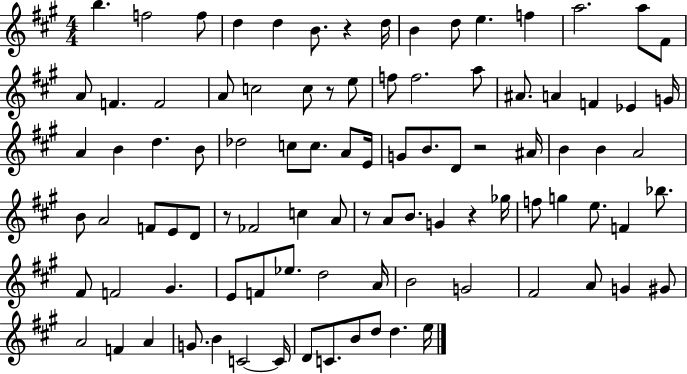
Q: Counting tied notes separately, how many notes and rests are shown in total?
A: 95